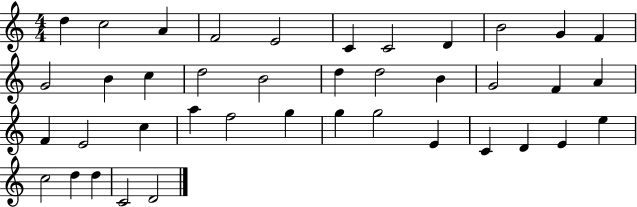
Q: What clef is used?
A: treble